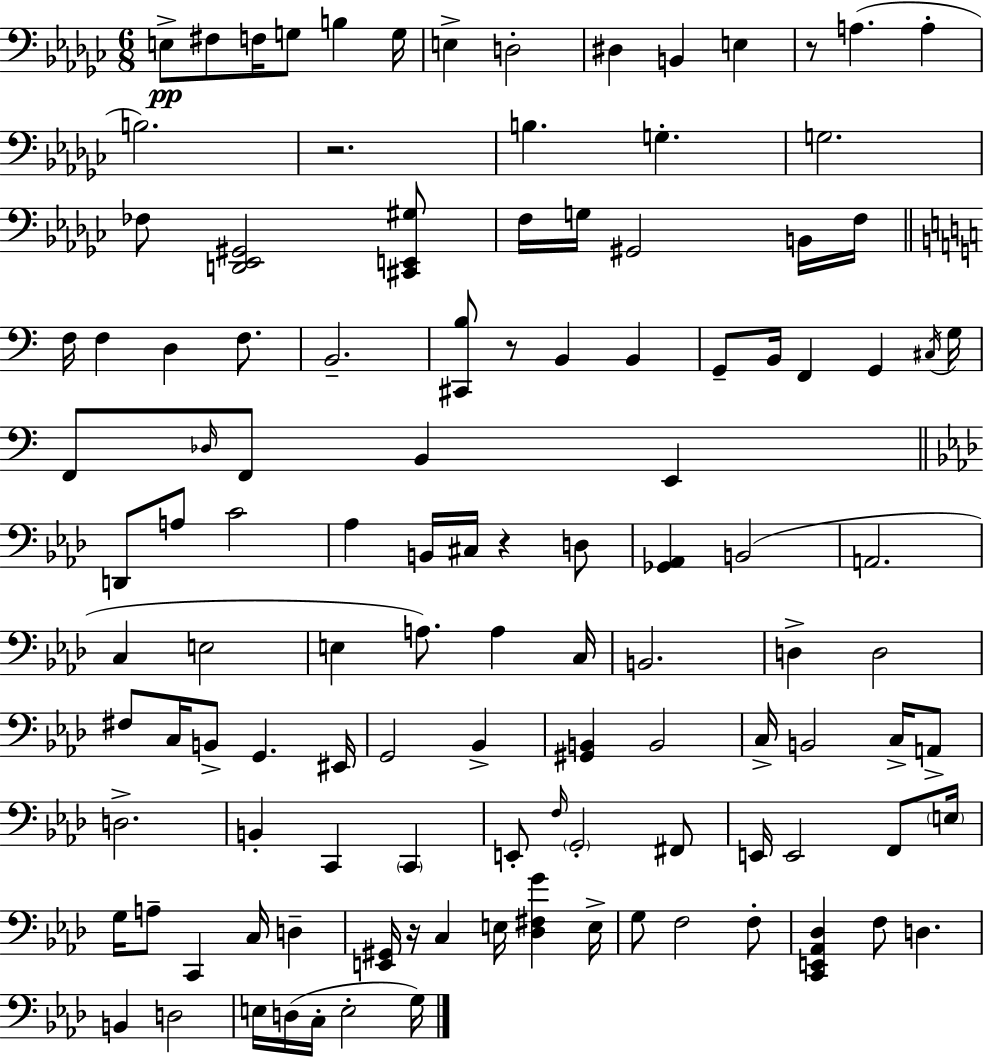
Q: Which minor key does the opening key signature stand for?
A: Eb minor